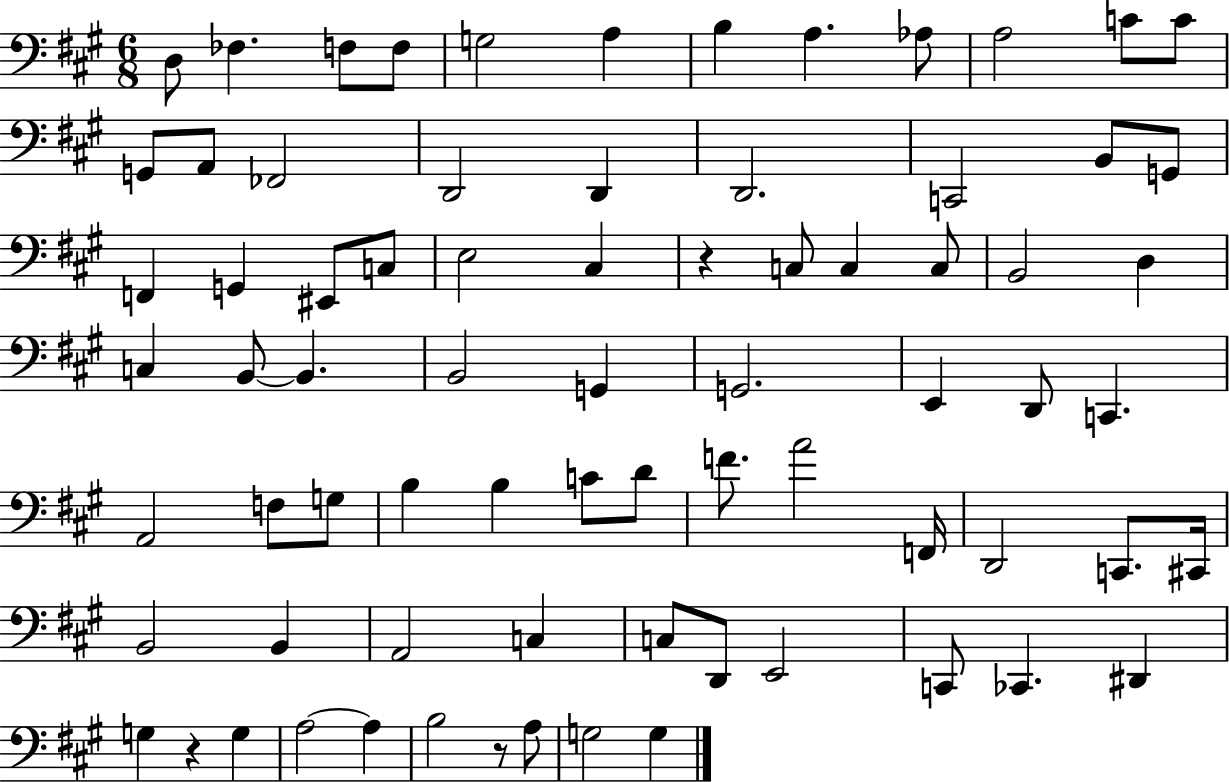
D3/e Fb3/q. F3/e F3/e G3/h A3/q B3/q A3/q. Ab3/e A3/h C4/e C4/e G2/e A2/e Fb2/h D2/h D2/q D2/h. C2/h B2/e G2/e F2/q G2/q E#2/e C3/e E3/h C#3/q R/q C3/e C3/q C3/e B2/h D3/q C3/q B2/e B2/q. B2/h G2/q G2/h. E2/q D2/e C2/q. A2/h F3/e G3/e B3/q B3/q C4/e D4/e F4/e. A4/h F2/s D2/h C2/e. C#2/s B2/h B2/q A2/h C3/q C3/e D2/e E2/h C2/e Cb2/q. D#2/q G3/q R/q G3/q A3/h A3/q B3/h R/e A3/e G3/h G3/q